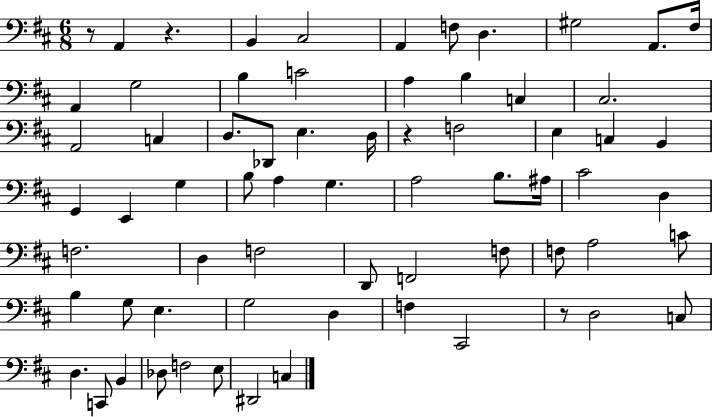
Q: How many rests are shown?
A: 4